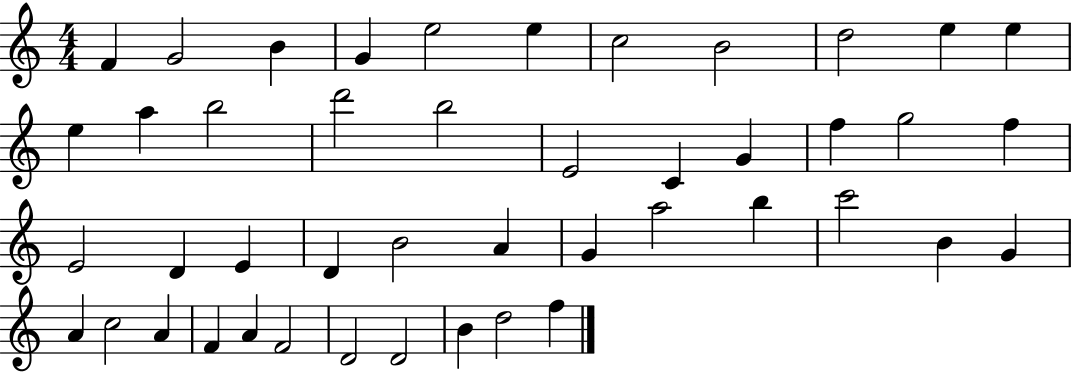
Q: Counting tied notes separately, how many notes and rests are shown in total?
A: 45